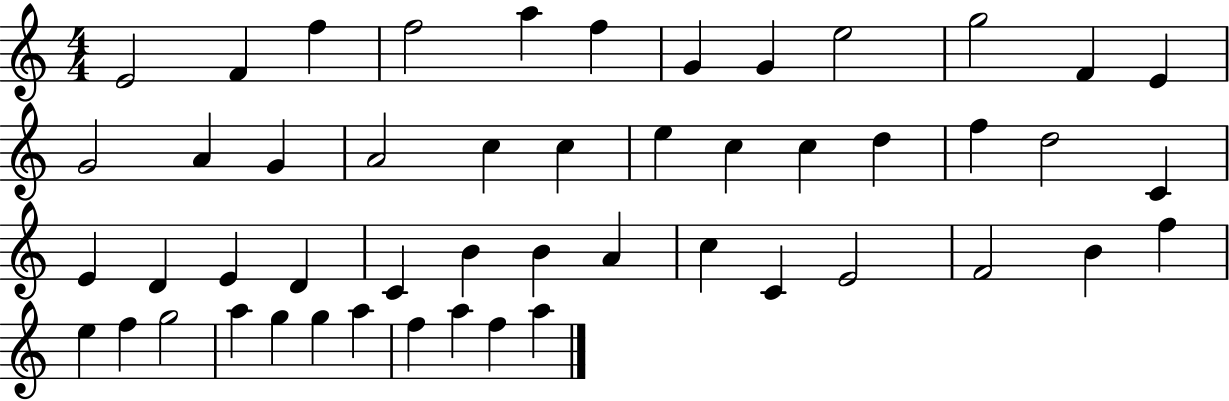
{
  \clef treble
  \numericTimeSignature
  \time 4/4
  \key c \major
  e'2 f'4 f''4 | f''2 a''4 f''4 | g'4 g'4 e''2 | g''2 f'4 e'4 | \break g'2 a'4 g'4 | a'2 c''4 c''4 | e''4 c''4 c''4 d''4 | f''4 d''2 c'4 | \break e'4 d'4 e'4 d'4 | c'4 b'4 b'4 a'4 | c''4 c'4 e'2 | f'2 b'4 f''4 | \break e''4 f''4 g''2 | a''4 g''4 g''4 a''4 | f''4 a''4 f''4 a''4 | \bar "|."
}